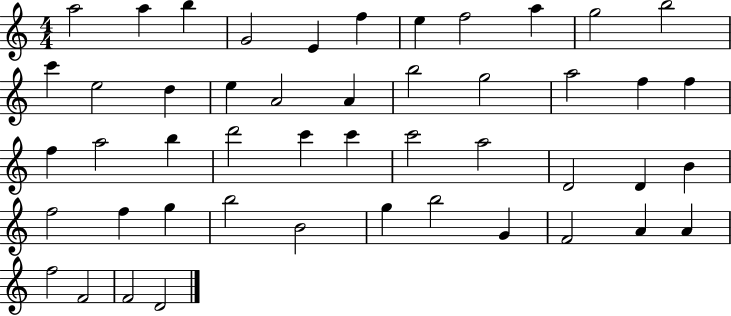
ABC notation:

X:1
T:
M:4/4
L:1/8
K:C
a4 a2 b2 | G4 E2 f2 | e2 f4 a2 | g4 b4 |
c'2 e4 d2 | e2 A4 A2 | b4 g4 | a4 f2 f2 |
f2 a4 b2 | d'4 c'2 c'2 | c'4 a4 | D4 D2 B2 |
f4 f2 g2 | b4 B4 | g2 b4 G2 | F4 A2 A2 |
f4 F4 | F4 D4 |]